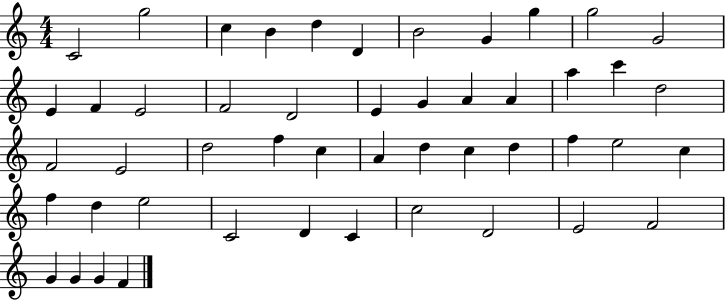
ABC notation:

X:1
T:
M:4/4
L:1/8
K:C
C4 g4 | c2 B2 d2 D2 | B4 G2 g2 | g4 G4 |
E2 F2 E4 | F4 D4 | E2 G2 A2 A2 | a2 c'2 d4 |
F4 E4 | d4 f2 c2 | A2 d2 c2 d2 | f2 e4 c2 |
f2 d2 e4 | C4 D2 C2 | c4 D4 | E4 F4 |
G2 G2 G2 F2 |]